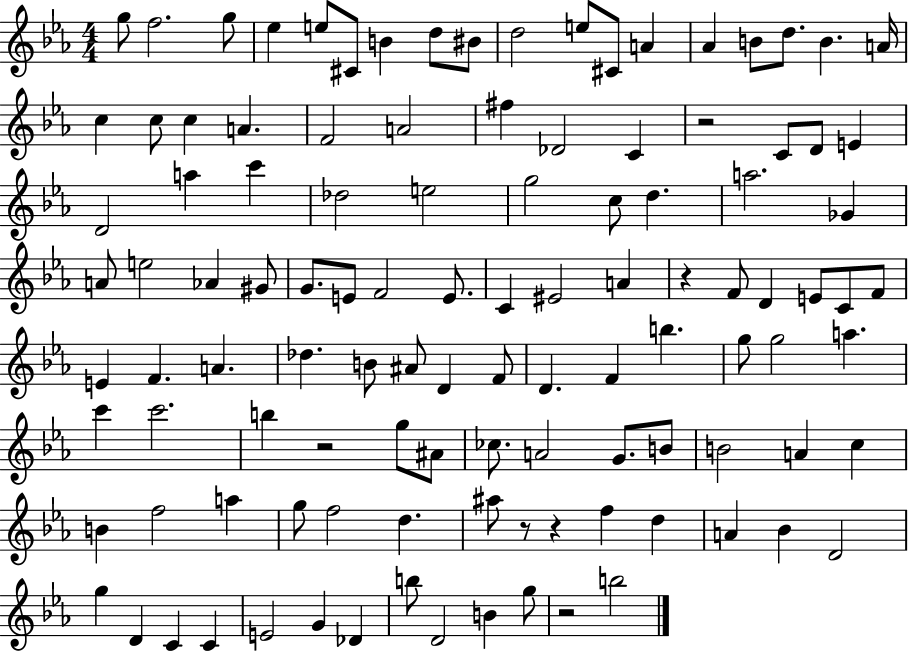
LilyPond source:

{
  \clef treble
  \numericTimeSignature
  \time 4/4
  \key ees \major
  g''8 f''2. g''8 | ees''4 e''8 cis'8 b'4 d''8 bis'8 | d''2 e''8 cis'8 a'4 | aes'4 b'8 d''8. b'4. a'16 | \break c''4 c''8 c''4 a'4. | f'2 a'2 | fis''4 des'2 c'4 | r2 c'8 d'8 e'4 | \break d'2 a''4 c'''4 | des''2 e''2 | g''2 c''8 d''4. | a''2. ges'4 | \break a'8 e''2 aes'4 gis'8 | g'8. e'8 f'2 e'8. | c'4 eis'2 a'4 | r4 f'8 d'4 e'8 c'8 f'8 | \break e'4 f'4. a'4. | des''4. b'8 ais'8 d'4 f'8 | d'4. f'4 b''4. | g''8 g''2 a''4. | \break c'''4 c'''2. | b''4 r2 g''8 ais'8 | ces''8. a'2 g'8. b'8 | b'2 a'4 c''4 | \break b'4 f''2 a''4 | g''8 f''2 d''4. | ais''8 r8 r4 f''4 d''4 | a'4 bes'4 d'2 | \break g''4 d'4 c'4 c'4 | e'2 g'4 des'4 | b''8 d'2 b'4 g''8 | r2 b''2 | \break \bar "|."
}